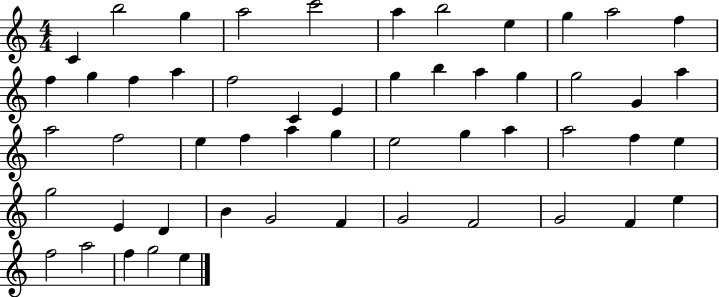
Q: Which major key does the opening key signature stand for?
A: C major